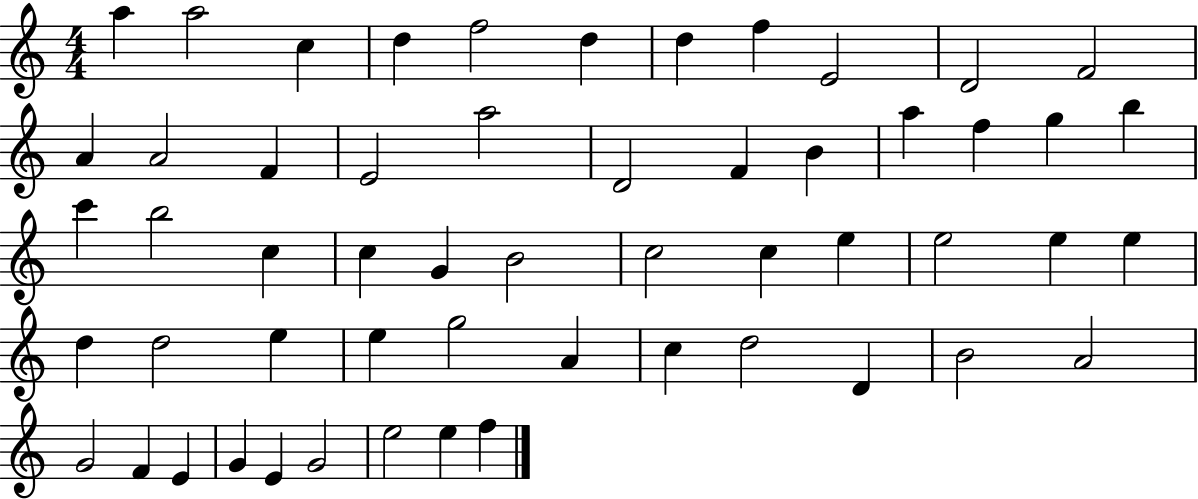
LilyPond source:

{
  \clef treble
  \numericTimeSignature
  \time 4/4
  \key c \major
  a''4 a''2 c''4 | d''4 f''2 d''4 | d''4 f''4 e'2 | d'2 f'2 | \break a'4 a'2 f'4 | e'2 a''2 | d'2 f'4 b'4 | a''4 f''4 g''4 b''4 | \break c'''4 b''2 c''4 | c''4 g'4 b'2 | c''2 c''4 e''4 | e''2 e''4 e''4 | \break d''4 d''2 e''4 | e''4 g''2 a'4 | c''4 d''2 d'4 | b'2 a'2 | \break g'2 f'4 e'4 | g'4 e'4 g'2 | e''2 e''4 f''4 | \bar "|."
}